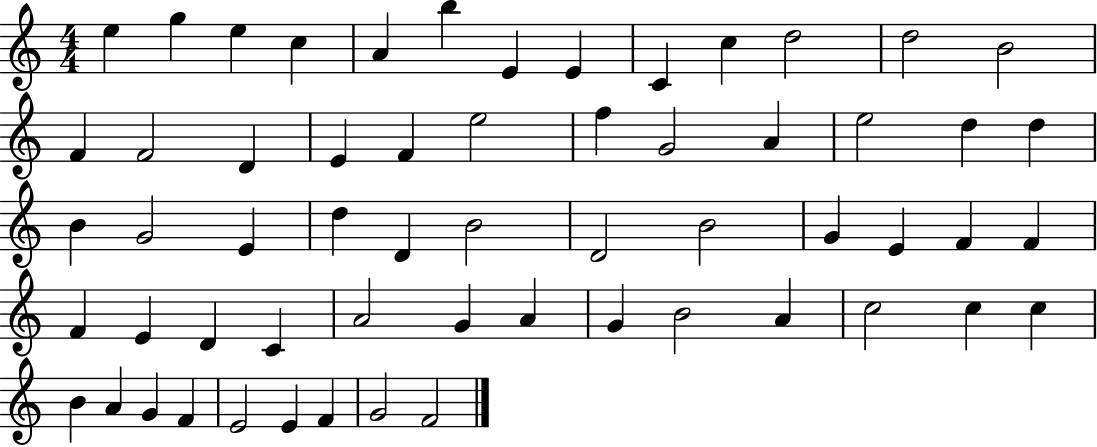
E5/q G5/q E5/q C5/q A4/q B5/q E4/q E4/q C4/q C5/q D5/h D5/h B4/h F4/q F4/h D4/q E4/q F4/q E5/h F5/q G4/h A4/q E5/h D5/q D5/q B4/q G4/h E4/q D5/q D4/q B4/h D4/h B4/h G4/q E4/q F4/q F4/q F4/q E4/q D4/q C4/q A4/h G4/q A4/q G4/q B4/h A4/q C5/h C5/q C5/q B4/q A4/q G4/q F4/q E4/h E4/q F4/q G4/h F4/h